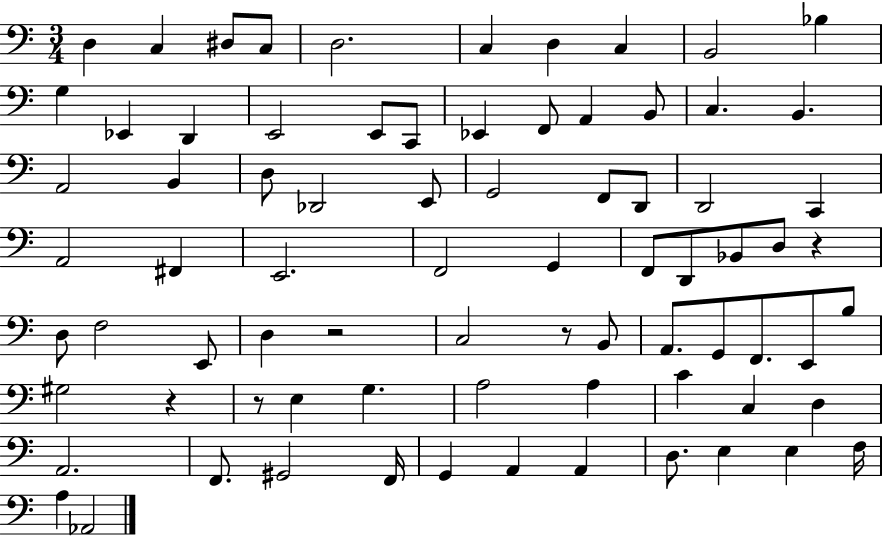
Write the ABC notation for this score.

X:1
T:
M:3/4
L:1/8
K:C clef=bass
D,2 C,2 ^D, C, | D,6 | C,2 D,2 C,2 | B,,4 _B,2 |
G,2 _E,,2 D,,2 | E,,4 E,, C,, | _E,,2 F,, A,,2 B,, | C,3 B,,3 |
A,,4 B,,2 | D, _D,,4 E,, | G,,4 F,, D,, | D,,4 C,,2 |
A,,4 ^F,,2 | E,,6 | F,,4 G,,2 | F,, D,, _B,, D, z2 |
D, F,4 E,, | D,2 z4 | C,4 z B,, | A,,3/2 G,, F,,3/2 E,, B, |
^G,4 z2 | z E,2 G,3 | A,4 A,2 | C2 C,2 D,2 |
A,,6 | F,,3/2 ^G,,4 F,,/2 | G,,2 A,,2 A,,2 | D,3/2 E,2 E,2 F,/2 |
A,2 _A,,4 |]